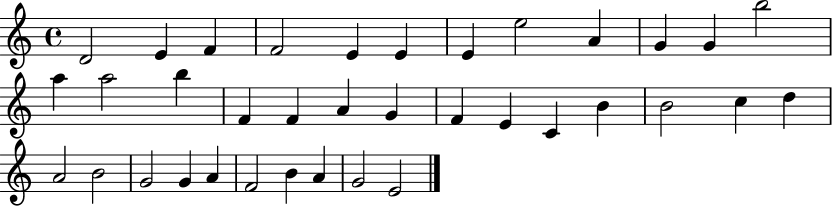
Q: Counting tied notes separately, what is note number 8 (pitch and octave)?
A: E5